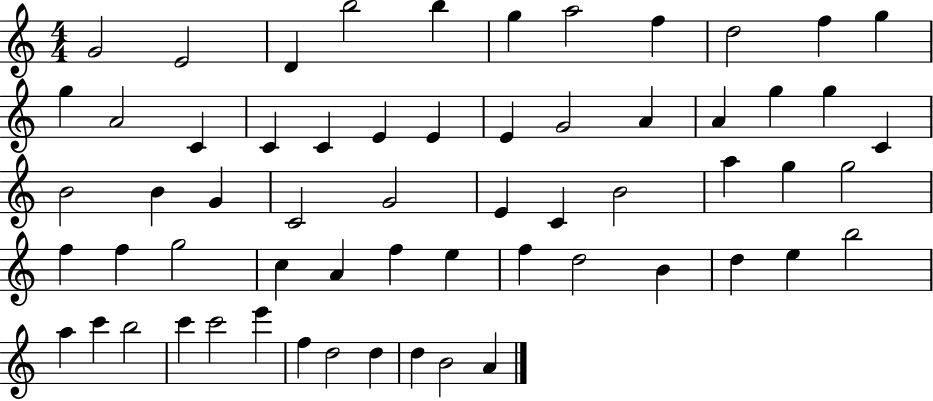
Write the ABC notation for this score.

X:1
T:
M:4/4
L:1/8
K:C
G4 E4 | D2 b4 b2 | g2 a4 f2 | d4 f2 g2 |
g2 A4 C2 | C2 C2 E2 E2 | E2 G4 A2 | A2 g2 g2 C2 |
B4 B2 G2 | C4 G4 | E2 C2 B4 | a2 g2 g4 |
f2 f2 g4 | c2 A2 f2 e2 | f2 d4 B2 | d2 e2 b4 |
a2 c'2 b4 | c'2 c'4 e'2 | f2 d4 d2 | d2 B4 A2 |]